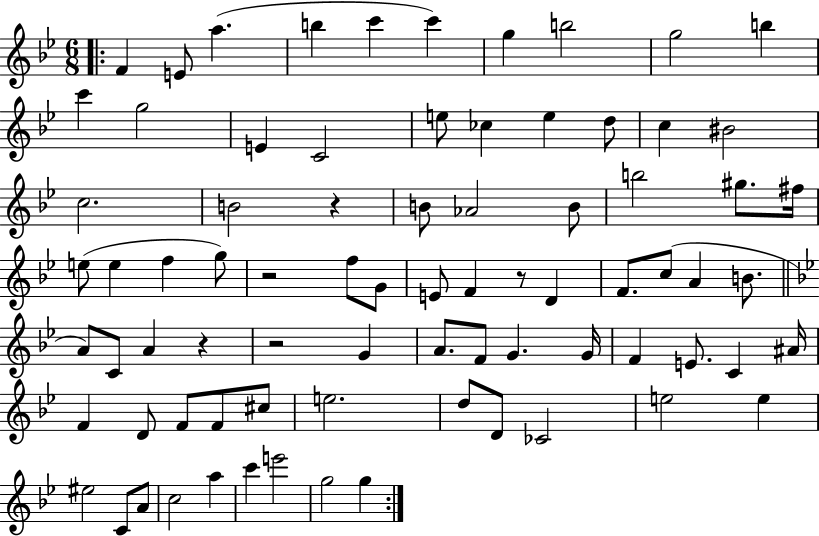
{
  \clef treble
  \numericTimeSignature
  \time 6/8
  \key bes \major
  \repeat volta 2 { \bar ".|:" f'4 e'8 a''4.( | b''4 c'''4 c'''4) | g''4 b''2 | g''2 b''4 | \break c'''4 g''2 | e'4 c'2 | e''8 ces''4 e''4 d''8 | c''4 bis'2 | \break c''2. | b'2 r4 | b'8 aes'2 b'8 | b''2 gis''8. fis''16 | \break e''8( e''4 f''4 g''8) | r2 f''8 g'8 | e'8 f'4 r8 d'4 | f'8. c''8( a'4 b'8. | \break \bar "||" \break \key bes \major a'8) c'8 a'4 r4 | r2 g'4 | a'8. f'8 g'4. g'16 | f'4 e'8. c'4 ais'16 | \break f'4 d'8 f'8 f'8 cis''8 | e''2. | d''8 d'8 ces'2 | e''2 e''4 | \break eis''2 c'8 a'8 | c''2 a''4 | c'''4 e'''2 | g''2 g''4 | \break }
}